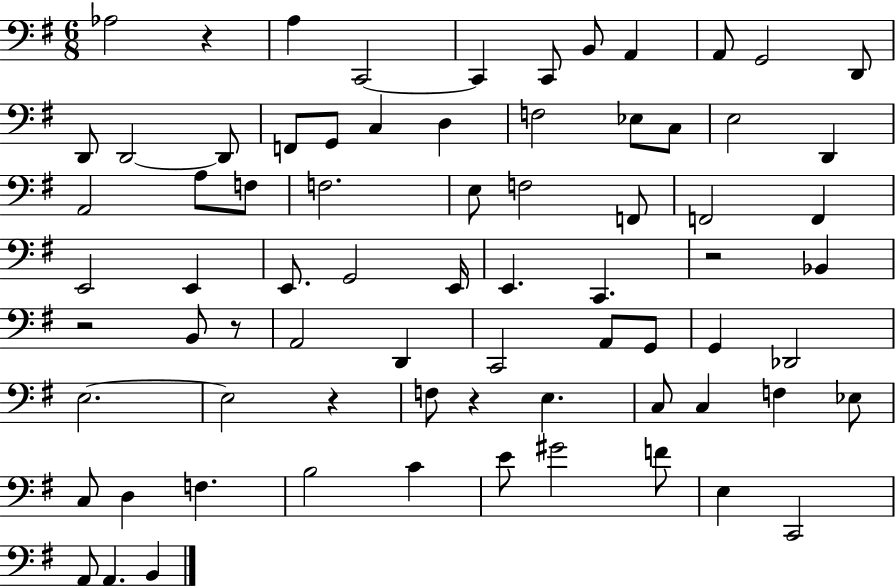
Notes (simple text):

Ab3/h R/q A3/q C2/h C2/q C2/e B2/e A2/q A2/e G2/h D2/e D2/e D2/h D2/e F2/e G2/e C3/q D3/q F3/h Eb3/e C3/e E3/h D2/q A2/h A3/e F3/e F3/h. E3/e F3/h F2/e F2/h F2/q E2/h E2/q E2/e. G2/h E2/s E2/q. C2/q. R/h Bb2/q R/h B2/e R/e A2/h D2/q C2/h A2/e G2/e G2/q Db2/h E3/h. E3/h R/q F3/e R/q E3/q. C3/e C3/q F3/q Eb3/e C3/e D3/q F3/q. B3/h C4/q E4/e G#4/h F4/e E3/q C2/h A2/e A2/q. B2/q